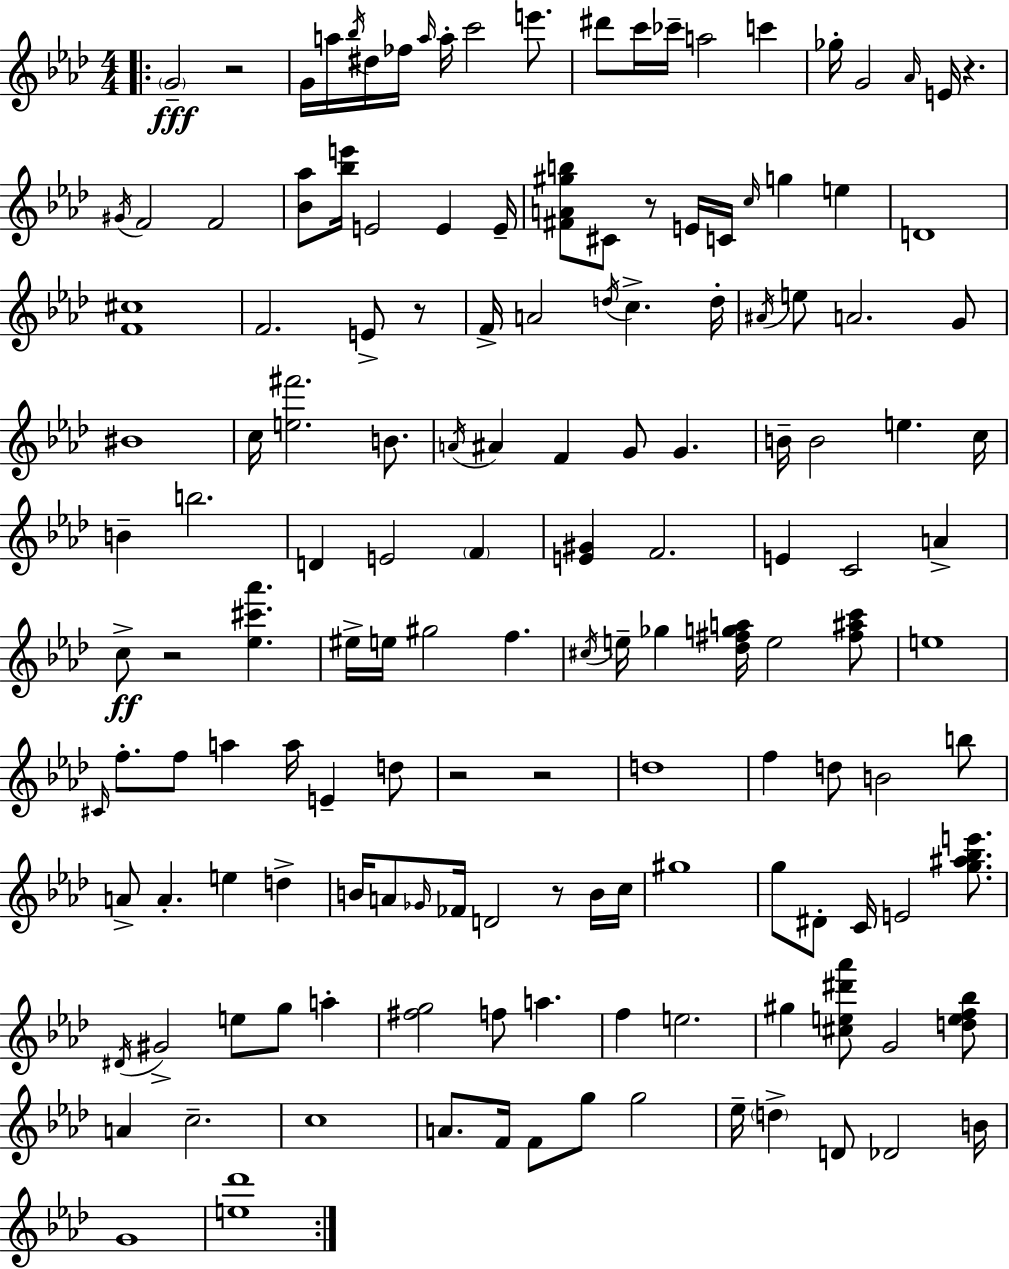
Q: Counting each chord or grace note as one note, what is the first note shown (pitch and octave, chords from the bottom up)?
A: G4